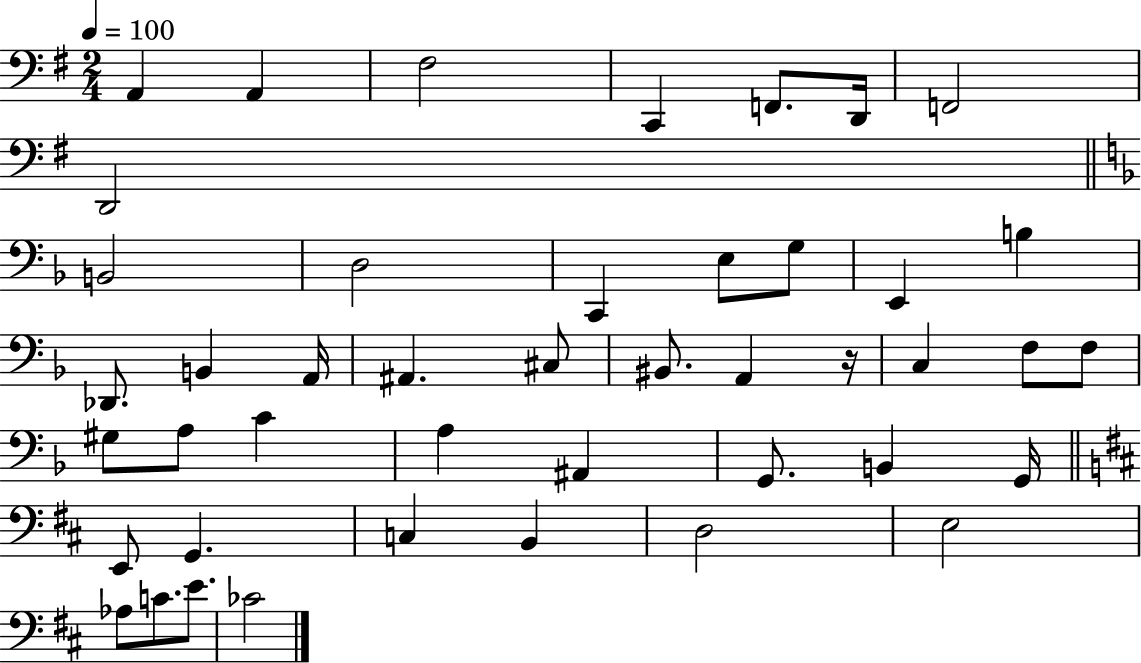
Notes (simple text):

A2/q A2/q F#3/h C2/q F2/e. D2/s F2/h D2/h B2/h D3/h C2/q E3/e G3/e E2/q B3/q Db2/e. B2/q A2/s A#2/q. C#3/e B#2/e. A2/q R/s C3/q F3/e F3/e G#3/e A3/e C4/q A3/q A#2/q G2/e. B2/q G2/s E2/e G2/q. C3/q B2/q D3/h E3/h Ab3/e C4/e. E4/e. Cb4/h